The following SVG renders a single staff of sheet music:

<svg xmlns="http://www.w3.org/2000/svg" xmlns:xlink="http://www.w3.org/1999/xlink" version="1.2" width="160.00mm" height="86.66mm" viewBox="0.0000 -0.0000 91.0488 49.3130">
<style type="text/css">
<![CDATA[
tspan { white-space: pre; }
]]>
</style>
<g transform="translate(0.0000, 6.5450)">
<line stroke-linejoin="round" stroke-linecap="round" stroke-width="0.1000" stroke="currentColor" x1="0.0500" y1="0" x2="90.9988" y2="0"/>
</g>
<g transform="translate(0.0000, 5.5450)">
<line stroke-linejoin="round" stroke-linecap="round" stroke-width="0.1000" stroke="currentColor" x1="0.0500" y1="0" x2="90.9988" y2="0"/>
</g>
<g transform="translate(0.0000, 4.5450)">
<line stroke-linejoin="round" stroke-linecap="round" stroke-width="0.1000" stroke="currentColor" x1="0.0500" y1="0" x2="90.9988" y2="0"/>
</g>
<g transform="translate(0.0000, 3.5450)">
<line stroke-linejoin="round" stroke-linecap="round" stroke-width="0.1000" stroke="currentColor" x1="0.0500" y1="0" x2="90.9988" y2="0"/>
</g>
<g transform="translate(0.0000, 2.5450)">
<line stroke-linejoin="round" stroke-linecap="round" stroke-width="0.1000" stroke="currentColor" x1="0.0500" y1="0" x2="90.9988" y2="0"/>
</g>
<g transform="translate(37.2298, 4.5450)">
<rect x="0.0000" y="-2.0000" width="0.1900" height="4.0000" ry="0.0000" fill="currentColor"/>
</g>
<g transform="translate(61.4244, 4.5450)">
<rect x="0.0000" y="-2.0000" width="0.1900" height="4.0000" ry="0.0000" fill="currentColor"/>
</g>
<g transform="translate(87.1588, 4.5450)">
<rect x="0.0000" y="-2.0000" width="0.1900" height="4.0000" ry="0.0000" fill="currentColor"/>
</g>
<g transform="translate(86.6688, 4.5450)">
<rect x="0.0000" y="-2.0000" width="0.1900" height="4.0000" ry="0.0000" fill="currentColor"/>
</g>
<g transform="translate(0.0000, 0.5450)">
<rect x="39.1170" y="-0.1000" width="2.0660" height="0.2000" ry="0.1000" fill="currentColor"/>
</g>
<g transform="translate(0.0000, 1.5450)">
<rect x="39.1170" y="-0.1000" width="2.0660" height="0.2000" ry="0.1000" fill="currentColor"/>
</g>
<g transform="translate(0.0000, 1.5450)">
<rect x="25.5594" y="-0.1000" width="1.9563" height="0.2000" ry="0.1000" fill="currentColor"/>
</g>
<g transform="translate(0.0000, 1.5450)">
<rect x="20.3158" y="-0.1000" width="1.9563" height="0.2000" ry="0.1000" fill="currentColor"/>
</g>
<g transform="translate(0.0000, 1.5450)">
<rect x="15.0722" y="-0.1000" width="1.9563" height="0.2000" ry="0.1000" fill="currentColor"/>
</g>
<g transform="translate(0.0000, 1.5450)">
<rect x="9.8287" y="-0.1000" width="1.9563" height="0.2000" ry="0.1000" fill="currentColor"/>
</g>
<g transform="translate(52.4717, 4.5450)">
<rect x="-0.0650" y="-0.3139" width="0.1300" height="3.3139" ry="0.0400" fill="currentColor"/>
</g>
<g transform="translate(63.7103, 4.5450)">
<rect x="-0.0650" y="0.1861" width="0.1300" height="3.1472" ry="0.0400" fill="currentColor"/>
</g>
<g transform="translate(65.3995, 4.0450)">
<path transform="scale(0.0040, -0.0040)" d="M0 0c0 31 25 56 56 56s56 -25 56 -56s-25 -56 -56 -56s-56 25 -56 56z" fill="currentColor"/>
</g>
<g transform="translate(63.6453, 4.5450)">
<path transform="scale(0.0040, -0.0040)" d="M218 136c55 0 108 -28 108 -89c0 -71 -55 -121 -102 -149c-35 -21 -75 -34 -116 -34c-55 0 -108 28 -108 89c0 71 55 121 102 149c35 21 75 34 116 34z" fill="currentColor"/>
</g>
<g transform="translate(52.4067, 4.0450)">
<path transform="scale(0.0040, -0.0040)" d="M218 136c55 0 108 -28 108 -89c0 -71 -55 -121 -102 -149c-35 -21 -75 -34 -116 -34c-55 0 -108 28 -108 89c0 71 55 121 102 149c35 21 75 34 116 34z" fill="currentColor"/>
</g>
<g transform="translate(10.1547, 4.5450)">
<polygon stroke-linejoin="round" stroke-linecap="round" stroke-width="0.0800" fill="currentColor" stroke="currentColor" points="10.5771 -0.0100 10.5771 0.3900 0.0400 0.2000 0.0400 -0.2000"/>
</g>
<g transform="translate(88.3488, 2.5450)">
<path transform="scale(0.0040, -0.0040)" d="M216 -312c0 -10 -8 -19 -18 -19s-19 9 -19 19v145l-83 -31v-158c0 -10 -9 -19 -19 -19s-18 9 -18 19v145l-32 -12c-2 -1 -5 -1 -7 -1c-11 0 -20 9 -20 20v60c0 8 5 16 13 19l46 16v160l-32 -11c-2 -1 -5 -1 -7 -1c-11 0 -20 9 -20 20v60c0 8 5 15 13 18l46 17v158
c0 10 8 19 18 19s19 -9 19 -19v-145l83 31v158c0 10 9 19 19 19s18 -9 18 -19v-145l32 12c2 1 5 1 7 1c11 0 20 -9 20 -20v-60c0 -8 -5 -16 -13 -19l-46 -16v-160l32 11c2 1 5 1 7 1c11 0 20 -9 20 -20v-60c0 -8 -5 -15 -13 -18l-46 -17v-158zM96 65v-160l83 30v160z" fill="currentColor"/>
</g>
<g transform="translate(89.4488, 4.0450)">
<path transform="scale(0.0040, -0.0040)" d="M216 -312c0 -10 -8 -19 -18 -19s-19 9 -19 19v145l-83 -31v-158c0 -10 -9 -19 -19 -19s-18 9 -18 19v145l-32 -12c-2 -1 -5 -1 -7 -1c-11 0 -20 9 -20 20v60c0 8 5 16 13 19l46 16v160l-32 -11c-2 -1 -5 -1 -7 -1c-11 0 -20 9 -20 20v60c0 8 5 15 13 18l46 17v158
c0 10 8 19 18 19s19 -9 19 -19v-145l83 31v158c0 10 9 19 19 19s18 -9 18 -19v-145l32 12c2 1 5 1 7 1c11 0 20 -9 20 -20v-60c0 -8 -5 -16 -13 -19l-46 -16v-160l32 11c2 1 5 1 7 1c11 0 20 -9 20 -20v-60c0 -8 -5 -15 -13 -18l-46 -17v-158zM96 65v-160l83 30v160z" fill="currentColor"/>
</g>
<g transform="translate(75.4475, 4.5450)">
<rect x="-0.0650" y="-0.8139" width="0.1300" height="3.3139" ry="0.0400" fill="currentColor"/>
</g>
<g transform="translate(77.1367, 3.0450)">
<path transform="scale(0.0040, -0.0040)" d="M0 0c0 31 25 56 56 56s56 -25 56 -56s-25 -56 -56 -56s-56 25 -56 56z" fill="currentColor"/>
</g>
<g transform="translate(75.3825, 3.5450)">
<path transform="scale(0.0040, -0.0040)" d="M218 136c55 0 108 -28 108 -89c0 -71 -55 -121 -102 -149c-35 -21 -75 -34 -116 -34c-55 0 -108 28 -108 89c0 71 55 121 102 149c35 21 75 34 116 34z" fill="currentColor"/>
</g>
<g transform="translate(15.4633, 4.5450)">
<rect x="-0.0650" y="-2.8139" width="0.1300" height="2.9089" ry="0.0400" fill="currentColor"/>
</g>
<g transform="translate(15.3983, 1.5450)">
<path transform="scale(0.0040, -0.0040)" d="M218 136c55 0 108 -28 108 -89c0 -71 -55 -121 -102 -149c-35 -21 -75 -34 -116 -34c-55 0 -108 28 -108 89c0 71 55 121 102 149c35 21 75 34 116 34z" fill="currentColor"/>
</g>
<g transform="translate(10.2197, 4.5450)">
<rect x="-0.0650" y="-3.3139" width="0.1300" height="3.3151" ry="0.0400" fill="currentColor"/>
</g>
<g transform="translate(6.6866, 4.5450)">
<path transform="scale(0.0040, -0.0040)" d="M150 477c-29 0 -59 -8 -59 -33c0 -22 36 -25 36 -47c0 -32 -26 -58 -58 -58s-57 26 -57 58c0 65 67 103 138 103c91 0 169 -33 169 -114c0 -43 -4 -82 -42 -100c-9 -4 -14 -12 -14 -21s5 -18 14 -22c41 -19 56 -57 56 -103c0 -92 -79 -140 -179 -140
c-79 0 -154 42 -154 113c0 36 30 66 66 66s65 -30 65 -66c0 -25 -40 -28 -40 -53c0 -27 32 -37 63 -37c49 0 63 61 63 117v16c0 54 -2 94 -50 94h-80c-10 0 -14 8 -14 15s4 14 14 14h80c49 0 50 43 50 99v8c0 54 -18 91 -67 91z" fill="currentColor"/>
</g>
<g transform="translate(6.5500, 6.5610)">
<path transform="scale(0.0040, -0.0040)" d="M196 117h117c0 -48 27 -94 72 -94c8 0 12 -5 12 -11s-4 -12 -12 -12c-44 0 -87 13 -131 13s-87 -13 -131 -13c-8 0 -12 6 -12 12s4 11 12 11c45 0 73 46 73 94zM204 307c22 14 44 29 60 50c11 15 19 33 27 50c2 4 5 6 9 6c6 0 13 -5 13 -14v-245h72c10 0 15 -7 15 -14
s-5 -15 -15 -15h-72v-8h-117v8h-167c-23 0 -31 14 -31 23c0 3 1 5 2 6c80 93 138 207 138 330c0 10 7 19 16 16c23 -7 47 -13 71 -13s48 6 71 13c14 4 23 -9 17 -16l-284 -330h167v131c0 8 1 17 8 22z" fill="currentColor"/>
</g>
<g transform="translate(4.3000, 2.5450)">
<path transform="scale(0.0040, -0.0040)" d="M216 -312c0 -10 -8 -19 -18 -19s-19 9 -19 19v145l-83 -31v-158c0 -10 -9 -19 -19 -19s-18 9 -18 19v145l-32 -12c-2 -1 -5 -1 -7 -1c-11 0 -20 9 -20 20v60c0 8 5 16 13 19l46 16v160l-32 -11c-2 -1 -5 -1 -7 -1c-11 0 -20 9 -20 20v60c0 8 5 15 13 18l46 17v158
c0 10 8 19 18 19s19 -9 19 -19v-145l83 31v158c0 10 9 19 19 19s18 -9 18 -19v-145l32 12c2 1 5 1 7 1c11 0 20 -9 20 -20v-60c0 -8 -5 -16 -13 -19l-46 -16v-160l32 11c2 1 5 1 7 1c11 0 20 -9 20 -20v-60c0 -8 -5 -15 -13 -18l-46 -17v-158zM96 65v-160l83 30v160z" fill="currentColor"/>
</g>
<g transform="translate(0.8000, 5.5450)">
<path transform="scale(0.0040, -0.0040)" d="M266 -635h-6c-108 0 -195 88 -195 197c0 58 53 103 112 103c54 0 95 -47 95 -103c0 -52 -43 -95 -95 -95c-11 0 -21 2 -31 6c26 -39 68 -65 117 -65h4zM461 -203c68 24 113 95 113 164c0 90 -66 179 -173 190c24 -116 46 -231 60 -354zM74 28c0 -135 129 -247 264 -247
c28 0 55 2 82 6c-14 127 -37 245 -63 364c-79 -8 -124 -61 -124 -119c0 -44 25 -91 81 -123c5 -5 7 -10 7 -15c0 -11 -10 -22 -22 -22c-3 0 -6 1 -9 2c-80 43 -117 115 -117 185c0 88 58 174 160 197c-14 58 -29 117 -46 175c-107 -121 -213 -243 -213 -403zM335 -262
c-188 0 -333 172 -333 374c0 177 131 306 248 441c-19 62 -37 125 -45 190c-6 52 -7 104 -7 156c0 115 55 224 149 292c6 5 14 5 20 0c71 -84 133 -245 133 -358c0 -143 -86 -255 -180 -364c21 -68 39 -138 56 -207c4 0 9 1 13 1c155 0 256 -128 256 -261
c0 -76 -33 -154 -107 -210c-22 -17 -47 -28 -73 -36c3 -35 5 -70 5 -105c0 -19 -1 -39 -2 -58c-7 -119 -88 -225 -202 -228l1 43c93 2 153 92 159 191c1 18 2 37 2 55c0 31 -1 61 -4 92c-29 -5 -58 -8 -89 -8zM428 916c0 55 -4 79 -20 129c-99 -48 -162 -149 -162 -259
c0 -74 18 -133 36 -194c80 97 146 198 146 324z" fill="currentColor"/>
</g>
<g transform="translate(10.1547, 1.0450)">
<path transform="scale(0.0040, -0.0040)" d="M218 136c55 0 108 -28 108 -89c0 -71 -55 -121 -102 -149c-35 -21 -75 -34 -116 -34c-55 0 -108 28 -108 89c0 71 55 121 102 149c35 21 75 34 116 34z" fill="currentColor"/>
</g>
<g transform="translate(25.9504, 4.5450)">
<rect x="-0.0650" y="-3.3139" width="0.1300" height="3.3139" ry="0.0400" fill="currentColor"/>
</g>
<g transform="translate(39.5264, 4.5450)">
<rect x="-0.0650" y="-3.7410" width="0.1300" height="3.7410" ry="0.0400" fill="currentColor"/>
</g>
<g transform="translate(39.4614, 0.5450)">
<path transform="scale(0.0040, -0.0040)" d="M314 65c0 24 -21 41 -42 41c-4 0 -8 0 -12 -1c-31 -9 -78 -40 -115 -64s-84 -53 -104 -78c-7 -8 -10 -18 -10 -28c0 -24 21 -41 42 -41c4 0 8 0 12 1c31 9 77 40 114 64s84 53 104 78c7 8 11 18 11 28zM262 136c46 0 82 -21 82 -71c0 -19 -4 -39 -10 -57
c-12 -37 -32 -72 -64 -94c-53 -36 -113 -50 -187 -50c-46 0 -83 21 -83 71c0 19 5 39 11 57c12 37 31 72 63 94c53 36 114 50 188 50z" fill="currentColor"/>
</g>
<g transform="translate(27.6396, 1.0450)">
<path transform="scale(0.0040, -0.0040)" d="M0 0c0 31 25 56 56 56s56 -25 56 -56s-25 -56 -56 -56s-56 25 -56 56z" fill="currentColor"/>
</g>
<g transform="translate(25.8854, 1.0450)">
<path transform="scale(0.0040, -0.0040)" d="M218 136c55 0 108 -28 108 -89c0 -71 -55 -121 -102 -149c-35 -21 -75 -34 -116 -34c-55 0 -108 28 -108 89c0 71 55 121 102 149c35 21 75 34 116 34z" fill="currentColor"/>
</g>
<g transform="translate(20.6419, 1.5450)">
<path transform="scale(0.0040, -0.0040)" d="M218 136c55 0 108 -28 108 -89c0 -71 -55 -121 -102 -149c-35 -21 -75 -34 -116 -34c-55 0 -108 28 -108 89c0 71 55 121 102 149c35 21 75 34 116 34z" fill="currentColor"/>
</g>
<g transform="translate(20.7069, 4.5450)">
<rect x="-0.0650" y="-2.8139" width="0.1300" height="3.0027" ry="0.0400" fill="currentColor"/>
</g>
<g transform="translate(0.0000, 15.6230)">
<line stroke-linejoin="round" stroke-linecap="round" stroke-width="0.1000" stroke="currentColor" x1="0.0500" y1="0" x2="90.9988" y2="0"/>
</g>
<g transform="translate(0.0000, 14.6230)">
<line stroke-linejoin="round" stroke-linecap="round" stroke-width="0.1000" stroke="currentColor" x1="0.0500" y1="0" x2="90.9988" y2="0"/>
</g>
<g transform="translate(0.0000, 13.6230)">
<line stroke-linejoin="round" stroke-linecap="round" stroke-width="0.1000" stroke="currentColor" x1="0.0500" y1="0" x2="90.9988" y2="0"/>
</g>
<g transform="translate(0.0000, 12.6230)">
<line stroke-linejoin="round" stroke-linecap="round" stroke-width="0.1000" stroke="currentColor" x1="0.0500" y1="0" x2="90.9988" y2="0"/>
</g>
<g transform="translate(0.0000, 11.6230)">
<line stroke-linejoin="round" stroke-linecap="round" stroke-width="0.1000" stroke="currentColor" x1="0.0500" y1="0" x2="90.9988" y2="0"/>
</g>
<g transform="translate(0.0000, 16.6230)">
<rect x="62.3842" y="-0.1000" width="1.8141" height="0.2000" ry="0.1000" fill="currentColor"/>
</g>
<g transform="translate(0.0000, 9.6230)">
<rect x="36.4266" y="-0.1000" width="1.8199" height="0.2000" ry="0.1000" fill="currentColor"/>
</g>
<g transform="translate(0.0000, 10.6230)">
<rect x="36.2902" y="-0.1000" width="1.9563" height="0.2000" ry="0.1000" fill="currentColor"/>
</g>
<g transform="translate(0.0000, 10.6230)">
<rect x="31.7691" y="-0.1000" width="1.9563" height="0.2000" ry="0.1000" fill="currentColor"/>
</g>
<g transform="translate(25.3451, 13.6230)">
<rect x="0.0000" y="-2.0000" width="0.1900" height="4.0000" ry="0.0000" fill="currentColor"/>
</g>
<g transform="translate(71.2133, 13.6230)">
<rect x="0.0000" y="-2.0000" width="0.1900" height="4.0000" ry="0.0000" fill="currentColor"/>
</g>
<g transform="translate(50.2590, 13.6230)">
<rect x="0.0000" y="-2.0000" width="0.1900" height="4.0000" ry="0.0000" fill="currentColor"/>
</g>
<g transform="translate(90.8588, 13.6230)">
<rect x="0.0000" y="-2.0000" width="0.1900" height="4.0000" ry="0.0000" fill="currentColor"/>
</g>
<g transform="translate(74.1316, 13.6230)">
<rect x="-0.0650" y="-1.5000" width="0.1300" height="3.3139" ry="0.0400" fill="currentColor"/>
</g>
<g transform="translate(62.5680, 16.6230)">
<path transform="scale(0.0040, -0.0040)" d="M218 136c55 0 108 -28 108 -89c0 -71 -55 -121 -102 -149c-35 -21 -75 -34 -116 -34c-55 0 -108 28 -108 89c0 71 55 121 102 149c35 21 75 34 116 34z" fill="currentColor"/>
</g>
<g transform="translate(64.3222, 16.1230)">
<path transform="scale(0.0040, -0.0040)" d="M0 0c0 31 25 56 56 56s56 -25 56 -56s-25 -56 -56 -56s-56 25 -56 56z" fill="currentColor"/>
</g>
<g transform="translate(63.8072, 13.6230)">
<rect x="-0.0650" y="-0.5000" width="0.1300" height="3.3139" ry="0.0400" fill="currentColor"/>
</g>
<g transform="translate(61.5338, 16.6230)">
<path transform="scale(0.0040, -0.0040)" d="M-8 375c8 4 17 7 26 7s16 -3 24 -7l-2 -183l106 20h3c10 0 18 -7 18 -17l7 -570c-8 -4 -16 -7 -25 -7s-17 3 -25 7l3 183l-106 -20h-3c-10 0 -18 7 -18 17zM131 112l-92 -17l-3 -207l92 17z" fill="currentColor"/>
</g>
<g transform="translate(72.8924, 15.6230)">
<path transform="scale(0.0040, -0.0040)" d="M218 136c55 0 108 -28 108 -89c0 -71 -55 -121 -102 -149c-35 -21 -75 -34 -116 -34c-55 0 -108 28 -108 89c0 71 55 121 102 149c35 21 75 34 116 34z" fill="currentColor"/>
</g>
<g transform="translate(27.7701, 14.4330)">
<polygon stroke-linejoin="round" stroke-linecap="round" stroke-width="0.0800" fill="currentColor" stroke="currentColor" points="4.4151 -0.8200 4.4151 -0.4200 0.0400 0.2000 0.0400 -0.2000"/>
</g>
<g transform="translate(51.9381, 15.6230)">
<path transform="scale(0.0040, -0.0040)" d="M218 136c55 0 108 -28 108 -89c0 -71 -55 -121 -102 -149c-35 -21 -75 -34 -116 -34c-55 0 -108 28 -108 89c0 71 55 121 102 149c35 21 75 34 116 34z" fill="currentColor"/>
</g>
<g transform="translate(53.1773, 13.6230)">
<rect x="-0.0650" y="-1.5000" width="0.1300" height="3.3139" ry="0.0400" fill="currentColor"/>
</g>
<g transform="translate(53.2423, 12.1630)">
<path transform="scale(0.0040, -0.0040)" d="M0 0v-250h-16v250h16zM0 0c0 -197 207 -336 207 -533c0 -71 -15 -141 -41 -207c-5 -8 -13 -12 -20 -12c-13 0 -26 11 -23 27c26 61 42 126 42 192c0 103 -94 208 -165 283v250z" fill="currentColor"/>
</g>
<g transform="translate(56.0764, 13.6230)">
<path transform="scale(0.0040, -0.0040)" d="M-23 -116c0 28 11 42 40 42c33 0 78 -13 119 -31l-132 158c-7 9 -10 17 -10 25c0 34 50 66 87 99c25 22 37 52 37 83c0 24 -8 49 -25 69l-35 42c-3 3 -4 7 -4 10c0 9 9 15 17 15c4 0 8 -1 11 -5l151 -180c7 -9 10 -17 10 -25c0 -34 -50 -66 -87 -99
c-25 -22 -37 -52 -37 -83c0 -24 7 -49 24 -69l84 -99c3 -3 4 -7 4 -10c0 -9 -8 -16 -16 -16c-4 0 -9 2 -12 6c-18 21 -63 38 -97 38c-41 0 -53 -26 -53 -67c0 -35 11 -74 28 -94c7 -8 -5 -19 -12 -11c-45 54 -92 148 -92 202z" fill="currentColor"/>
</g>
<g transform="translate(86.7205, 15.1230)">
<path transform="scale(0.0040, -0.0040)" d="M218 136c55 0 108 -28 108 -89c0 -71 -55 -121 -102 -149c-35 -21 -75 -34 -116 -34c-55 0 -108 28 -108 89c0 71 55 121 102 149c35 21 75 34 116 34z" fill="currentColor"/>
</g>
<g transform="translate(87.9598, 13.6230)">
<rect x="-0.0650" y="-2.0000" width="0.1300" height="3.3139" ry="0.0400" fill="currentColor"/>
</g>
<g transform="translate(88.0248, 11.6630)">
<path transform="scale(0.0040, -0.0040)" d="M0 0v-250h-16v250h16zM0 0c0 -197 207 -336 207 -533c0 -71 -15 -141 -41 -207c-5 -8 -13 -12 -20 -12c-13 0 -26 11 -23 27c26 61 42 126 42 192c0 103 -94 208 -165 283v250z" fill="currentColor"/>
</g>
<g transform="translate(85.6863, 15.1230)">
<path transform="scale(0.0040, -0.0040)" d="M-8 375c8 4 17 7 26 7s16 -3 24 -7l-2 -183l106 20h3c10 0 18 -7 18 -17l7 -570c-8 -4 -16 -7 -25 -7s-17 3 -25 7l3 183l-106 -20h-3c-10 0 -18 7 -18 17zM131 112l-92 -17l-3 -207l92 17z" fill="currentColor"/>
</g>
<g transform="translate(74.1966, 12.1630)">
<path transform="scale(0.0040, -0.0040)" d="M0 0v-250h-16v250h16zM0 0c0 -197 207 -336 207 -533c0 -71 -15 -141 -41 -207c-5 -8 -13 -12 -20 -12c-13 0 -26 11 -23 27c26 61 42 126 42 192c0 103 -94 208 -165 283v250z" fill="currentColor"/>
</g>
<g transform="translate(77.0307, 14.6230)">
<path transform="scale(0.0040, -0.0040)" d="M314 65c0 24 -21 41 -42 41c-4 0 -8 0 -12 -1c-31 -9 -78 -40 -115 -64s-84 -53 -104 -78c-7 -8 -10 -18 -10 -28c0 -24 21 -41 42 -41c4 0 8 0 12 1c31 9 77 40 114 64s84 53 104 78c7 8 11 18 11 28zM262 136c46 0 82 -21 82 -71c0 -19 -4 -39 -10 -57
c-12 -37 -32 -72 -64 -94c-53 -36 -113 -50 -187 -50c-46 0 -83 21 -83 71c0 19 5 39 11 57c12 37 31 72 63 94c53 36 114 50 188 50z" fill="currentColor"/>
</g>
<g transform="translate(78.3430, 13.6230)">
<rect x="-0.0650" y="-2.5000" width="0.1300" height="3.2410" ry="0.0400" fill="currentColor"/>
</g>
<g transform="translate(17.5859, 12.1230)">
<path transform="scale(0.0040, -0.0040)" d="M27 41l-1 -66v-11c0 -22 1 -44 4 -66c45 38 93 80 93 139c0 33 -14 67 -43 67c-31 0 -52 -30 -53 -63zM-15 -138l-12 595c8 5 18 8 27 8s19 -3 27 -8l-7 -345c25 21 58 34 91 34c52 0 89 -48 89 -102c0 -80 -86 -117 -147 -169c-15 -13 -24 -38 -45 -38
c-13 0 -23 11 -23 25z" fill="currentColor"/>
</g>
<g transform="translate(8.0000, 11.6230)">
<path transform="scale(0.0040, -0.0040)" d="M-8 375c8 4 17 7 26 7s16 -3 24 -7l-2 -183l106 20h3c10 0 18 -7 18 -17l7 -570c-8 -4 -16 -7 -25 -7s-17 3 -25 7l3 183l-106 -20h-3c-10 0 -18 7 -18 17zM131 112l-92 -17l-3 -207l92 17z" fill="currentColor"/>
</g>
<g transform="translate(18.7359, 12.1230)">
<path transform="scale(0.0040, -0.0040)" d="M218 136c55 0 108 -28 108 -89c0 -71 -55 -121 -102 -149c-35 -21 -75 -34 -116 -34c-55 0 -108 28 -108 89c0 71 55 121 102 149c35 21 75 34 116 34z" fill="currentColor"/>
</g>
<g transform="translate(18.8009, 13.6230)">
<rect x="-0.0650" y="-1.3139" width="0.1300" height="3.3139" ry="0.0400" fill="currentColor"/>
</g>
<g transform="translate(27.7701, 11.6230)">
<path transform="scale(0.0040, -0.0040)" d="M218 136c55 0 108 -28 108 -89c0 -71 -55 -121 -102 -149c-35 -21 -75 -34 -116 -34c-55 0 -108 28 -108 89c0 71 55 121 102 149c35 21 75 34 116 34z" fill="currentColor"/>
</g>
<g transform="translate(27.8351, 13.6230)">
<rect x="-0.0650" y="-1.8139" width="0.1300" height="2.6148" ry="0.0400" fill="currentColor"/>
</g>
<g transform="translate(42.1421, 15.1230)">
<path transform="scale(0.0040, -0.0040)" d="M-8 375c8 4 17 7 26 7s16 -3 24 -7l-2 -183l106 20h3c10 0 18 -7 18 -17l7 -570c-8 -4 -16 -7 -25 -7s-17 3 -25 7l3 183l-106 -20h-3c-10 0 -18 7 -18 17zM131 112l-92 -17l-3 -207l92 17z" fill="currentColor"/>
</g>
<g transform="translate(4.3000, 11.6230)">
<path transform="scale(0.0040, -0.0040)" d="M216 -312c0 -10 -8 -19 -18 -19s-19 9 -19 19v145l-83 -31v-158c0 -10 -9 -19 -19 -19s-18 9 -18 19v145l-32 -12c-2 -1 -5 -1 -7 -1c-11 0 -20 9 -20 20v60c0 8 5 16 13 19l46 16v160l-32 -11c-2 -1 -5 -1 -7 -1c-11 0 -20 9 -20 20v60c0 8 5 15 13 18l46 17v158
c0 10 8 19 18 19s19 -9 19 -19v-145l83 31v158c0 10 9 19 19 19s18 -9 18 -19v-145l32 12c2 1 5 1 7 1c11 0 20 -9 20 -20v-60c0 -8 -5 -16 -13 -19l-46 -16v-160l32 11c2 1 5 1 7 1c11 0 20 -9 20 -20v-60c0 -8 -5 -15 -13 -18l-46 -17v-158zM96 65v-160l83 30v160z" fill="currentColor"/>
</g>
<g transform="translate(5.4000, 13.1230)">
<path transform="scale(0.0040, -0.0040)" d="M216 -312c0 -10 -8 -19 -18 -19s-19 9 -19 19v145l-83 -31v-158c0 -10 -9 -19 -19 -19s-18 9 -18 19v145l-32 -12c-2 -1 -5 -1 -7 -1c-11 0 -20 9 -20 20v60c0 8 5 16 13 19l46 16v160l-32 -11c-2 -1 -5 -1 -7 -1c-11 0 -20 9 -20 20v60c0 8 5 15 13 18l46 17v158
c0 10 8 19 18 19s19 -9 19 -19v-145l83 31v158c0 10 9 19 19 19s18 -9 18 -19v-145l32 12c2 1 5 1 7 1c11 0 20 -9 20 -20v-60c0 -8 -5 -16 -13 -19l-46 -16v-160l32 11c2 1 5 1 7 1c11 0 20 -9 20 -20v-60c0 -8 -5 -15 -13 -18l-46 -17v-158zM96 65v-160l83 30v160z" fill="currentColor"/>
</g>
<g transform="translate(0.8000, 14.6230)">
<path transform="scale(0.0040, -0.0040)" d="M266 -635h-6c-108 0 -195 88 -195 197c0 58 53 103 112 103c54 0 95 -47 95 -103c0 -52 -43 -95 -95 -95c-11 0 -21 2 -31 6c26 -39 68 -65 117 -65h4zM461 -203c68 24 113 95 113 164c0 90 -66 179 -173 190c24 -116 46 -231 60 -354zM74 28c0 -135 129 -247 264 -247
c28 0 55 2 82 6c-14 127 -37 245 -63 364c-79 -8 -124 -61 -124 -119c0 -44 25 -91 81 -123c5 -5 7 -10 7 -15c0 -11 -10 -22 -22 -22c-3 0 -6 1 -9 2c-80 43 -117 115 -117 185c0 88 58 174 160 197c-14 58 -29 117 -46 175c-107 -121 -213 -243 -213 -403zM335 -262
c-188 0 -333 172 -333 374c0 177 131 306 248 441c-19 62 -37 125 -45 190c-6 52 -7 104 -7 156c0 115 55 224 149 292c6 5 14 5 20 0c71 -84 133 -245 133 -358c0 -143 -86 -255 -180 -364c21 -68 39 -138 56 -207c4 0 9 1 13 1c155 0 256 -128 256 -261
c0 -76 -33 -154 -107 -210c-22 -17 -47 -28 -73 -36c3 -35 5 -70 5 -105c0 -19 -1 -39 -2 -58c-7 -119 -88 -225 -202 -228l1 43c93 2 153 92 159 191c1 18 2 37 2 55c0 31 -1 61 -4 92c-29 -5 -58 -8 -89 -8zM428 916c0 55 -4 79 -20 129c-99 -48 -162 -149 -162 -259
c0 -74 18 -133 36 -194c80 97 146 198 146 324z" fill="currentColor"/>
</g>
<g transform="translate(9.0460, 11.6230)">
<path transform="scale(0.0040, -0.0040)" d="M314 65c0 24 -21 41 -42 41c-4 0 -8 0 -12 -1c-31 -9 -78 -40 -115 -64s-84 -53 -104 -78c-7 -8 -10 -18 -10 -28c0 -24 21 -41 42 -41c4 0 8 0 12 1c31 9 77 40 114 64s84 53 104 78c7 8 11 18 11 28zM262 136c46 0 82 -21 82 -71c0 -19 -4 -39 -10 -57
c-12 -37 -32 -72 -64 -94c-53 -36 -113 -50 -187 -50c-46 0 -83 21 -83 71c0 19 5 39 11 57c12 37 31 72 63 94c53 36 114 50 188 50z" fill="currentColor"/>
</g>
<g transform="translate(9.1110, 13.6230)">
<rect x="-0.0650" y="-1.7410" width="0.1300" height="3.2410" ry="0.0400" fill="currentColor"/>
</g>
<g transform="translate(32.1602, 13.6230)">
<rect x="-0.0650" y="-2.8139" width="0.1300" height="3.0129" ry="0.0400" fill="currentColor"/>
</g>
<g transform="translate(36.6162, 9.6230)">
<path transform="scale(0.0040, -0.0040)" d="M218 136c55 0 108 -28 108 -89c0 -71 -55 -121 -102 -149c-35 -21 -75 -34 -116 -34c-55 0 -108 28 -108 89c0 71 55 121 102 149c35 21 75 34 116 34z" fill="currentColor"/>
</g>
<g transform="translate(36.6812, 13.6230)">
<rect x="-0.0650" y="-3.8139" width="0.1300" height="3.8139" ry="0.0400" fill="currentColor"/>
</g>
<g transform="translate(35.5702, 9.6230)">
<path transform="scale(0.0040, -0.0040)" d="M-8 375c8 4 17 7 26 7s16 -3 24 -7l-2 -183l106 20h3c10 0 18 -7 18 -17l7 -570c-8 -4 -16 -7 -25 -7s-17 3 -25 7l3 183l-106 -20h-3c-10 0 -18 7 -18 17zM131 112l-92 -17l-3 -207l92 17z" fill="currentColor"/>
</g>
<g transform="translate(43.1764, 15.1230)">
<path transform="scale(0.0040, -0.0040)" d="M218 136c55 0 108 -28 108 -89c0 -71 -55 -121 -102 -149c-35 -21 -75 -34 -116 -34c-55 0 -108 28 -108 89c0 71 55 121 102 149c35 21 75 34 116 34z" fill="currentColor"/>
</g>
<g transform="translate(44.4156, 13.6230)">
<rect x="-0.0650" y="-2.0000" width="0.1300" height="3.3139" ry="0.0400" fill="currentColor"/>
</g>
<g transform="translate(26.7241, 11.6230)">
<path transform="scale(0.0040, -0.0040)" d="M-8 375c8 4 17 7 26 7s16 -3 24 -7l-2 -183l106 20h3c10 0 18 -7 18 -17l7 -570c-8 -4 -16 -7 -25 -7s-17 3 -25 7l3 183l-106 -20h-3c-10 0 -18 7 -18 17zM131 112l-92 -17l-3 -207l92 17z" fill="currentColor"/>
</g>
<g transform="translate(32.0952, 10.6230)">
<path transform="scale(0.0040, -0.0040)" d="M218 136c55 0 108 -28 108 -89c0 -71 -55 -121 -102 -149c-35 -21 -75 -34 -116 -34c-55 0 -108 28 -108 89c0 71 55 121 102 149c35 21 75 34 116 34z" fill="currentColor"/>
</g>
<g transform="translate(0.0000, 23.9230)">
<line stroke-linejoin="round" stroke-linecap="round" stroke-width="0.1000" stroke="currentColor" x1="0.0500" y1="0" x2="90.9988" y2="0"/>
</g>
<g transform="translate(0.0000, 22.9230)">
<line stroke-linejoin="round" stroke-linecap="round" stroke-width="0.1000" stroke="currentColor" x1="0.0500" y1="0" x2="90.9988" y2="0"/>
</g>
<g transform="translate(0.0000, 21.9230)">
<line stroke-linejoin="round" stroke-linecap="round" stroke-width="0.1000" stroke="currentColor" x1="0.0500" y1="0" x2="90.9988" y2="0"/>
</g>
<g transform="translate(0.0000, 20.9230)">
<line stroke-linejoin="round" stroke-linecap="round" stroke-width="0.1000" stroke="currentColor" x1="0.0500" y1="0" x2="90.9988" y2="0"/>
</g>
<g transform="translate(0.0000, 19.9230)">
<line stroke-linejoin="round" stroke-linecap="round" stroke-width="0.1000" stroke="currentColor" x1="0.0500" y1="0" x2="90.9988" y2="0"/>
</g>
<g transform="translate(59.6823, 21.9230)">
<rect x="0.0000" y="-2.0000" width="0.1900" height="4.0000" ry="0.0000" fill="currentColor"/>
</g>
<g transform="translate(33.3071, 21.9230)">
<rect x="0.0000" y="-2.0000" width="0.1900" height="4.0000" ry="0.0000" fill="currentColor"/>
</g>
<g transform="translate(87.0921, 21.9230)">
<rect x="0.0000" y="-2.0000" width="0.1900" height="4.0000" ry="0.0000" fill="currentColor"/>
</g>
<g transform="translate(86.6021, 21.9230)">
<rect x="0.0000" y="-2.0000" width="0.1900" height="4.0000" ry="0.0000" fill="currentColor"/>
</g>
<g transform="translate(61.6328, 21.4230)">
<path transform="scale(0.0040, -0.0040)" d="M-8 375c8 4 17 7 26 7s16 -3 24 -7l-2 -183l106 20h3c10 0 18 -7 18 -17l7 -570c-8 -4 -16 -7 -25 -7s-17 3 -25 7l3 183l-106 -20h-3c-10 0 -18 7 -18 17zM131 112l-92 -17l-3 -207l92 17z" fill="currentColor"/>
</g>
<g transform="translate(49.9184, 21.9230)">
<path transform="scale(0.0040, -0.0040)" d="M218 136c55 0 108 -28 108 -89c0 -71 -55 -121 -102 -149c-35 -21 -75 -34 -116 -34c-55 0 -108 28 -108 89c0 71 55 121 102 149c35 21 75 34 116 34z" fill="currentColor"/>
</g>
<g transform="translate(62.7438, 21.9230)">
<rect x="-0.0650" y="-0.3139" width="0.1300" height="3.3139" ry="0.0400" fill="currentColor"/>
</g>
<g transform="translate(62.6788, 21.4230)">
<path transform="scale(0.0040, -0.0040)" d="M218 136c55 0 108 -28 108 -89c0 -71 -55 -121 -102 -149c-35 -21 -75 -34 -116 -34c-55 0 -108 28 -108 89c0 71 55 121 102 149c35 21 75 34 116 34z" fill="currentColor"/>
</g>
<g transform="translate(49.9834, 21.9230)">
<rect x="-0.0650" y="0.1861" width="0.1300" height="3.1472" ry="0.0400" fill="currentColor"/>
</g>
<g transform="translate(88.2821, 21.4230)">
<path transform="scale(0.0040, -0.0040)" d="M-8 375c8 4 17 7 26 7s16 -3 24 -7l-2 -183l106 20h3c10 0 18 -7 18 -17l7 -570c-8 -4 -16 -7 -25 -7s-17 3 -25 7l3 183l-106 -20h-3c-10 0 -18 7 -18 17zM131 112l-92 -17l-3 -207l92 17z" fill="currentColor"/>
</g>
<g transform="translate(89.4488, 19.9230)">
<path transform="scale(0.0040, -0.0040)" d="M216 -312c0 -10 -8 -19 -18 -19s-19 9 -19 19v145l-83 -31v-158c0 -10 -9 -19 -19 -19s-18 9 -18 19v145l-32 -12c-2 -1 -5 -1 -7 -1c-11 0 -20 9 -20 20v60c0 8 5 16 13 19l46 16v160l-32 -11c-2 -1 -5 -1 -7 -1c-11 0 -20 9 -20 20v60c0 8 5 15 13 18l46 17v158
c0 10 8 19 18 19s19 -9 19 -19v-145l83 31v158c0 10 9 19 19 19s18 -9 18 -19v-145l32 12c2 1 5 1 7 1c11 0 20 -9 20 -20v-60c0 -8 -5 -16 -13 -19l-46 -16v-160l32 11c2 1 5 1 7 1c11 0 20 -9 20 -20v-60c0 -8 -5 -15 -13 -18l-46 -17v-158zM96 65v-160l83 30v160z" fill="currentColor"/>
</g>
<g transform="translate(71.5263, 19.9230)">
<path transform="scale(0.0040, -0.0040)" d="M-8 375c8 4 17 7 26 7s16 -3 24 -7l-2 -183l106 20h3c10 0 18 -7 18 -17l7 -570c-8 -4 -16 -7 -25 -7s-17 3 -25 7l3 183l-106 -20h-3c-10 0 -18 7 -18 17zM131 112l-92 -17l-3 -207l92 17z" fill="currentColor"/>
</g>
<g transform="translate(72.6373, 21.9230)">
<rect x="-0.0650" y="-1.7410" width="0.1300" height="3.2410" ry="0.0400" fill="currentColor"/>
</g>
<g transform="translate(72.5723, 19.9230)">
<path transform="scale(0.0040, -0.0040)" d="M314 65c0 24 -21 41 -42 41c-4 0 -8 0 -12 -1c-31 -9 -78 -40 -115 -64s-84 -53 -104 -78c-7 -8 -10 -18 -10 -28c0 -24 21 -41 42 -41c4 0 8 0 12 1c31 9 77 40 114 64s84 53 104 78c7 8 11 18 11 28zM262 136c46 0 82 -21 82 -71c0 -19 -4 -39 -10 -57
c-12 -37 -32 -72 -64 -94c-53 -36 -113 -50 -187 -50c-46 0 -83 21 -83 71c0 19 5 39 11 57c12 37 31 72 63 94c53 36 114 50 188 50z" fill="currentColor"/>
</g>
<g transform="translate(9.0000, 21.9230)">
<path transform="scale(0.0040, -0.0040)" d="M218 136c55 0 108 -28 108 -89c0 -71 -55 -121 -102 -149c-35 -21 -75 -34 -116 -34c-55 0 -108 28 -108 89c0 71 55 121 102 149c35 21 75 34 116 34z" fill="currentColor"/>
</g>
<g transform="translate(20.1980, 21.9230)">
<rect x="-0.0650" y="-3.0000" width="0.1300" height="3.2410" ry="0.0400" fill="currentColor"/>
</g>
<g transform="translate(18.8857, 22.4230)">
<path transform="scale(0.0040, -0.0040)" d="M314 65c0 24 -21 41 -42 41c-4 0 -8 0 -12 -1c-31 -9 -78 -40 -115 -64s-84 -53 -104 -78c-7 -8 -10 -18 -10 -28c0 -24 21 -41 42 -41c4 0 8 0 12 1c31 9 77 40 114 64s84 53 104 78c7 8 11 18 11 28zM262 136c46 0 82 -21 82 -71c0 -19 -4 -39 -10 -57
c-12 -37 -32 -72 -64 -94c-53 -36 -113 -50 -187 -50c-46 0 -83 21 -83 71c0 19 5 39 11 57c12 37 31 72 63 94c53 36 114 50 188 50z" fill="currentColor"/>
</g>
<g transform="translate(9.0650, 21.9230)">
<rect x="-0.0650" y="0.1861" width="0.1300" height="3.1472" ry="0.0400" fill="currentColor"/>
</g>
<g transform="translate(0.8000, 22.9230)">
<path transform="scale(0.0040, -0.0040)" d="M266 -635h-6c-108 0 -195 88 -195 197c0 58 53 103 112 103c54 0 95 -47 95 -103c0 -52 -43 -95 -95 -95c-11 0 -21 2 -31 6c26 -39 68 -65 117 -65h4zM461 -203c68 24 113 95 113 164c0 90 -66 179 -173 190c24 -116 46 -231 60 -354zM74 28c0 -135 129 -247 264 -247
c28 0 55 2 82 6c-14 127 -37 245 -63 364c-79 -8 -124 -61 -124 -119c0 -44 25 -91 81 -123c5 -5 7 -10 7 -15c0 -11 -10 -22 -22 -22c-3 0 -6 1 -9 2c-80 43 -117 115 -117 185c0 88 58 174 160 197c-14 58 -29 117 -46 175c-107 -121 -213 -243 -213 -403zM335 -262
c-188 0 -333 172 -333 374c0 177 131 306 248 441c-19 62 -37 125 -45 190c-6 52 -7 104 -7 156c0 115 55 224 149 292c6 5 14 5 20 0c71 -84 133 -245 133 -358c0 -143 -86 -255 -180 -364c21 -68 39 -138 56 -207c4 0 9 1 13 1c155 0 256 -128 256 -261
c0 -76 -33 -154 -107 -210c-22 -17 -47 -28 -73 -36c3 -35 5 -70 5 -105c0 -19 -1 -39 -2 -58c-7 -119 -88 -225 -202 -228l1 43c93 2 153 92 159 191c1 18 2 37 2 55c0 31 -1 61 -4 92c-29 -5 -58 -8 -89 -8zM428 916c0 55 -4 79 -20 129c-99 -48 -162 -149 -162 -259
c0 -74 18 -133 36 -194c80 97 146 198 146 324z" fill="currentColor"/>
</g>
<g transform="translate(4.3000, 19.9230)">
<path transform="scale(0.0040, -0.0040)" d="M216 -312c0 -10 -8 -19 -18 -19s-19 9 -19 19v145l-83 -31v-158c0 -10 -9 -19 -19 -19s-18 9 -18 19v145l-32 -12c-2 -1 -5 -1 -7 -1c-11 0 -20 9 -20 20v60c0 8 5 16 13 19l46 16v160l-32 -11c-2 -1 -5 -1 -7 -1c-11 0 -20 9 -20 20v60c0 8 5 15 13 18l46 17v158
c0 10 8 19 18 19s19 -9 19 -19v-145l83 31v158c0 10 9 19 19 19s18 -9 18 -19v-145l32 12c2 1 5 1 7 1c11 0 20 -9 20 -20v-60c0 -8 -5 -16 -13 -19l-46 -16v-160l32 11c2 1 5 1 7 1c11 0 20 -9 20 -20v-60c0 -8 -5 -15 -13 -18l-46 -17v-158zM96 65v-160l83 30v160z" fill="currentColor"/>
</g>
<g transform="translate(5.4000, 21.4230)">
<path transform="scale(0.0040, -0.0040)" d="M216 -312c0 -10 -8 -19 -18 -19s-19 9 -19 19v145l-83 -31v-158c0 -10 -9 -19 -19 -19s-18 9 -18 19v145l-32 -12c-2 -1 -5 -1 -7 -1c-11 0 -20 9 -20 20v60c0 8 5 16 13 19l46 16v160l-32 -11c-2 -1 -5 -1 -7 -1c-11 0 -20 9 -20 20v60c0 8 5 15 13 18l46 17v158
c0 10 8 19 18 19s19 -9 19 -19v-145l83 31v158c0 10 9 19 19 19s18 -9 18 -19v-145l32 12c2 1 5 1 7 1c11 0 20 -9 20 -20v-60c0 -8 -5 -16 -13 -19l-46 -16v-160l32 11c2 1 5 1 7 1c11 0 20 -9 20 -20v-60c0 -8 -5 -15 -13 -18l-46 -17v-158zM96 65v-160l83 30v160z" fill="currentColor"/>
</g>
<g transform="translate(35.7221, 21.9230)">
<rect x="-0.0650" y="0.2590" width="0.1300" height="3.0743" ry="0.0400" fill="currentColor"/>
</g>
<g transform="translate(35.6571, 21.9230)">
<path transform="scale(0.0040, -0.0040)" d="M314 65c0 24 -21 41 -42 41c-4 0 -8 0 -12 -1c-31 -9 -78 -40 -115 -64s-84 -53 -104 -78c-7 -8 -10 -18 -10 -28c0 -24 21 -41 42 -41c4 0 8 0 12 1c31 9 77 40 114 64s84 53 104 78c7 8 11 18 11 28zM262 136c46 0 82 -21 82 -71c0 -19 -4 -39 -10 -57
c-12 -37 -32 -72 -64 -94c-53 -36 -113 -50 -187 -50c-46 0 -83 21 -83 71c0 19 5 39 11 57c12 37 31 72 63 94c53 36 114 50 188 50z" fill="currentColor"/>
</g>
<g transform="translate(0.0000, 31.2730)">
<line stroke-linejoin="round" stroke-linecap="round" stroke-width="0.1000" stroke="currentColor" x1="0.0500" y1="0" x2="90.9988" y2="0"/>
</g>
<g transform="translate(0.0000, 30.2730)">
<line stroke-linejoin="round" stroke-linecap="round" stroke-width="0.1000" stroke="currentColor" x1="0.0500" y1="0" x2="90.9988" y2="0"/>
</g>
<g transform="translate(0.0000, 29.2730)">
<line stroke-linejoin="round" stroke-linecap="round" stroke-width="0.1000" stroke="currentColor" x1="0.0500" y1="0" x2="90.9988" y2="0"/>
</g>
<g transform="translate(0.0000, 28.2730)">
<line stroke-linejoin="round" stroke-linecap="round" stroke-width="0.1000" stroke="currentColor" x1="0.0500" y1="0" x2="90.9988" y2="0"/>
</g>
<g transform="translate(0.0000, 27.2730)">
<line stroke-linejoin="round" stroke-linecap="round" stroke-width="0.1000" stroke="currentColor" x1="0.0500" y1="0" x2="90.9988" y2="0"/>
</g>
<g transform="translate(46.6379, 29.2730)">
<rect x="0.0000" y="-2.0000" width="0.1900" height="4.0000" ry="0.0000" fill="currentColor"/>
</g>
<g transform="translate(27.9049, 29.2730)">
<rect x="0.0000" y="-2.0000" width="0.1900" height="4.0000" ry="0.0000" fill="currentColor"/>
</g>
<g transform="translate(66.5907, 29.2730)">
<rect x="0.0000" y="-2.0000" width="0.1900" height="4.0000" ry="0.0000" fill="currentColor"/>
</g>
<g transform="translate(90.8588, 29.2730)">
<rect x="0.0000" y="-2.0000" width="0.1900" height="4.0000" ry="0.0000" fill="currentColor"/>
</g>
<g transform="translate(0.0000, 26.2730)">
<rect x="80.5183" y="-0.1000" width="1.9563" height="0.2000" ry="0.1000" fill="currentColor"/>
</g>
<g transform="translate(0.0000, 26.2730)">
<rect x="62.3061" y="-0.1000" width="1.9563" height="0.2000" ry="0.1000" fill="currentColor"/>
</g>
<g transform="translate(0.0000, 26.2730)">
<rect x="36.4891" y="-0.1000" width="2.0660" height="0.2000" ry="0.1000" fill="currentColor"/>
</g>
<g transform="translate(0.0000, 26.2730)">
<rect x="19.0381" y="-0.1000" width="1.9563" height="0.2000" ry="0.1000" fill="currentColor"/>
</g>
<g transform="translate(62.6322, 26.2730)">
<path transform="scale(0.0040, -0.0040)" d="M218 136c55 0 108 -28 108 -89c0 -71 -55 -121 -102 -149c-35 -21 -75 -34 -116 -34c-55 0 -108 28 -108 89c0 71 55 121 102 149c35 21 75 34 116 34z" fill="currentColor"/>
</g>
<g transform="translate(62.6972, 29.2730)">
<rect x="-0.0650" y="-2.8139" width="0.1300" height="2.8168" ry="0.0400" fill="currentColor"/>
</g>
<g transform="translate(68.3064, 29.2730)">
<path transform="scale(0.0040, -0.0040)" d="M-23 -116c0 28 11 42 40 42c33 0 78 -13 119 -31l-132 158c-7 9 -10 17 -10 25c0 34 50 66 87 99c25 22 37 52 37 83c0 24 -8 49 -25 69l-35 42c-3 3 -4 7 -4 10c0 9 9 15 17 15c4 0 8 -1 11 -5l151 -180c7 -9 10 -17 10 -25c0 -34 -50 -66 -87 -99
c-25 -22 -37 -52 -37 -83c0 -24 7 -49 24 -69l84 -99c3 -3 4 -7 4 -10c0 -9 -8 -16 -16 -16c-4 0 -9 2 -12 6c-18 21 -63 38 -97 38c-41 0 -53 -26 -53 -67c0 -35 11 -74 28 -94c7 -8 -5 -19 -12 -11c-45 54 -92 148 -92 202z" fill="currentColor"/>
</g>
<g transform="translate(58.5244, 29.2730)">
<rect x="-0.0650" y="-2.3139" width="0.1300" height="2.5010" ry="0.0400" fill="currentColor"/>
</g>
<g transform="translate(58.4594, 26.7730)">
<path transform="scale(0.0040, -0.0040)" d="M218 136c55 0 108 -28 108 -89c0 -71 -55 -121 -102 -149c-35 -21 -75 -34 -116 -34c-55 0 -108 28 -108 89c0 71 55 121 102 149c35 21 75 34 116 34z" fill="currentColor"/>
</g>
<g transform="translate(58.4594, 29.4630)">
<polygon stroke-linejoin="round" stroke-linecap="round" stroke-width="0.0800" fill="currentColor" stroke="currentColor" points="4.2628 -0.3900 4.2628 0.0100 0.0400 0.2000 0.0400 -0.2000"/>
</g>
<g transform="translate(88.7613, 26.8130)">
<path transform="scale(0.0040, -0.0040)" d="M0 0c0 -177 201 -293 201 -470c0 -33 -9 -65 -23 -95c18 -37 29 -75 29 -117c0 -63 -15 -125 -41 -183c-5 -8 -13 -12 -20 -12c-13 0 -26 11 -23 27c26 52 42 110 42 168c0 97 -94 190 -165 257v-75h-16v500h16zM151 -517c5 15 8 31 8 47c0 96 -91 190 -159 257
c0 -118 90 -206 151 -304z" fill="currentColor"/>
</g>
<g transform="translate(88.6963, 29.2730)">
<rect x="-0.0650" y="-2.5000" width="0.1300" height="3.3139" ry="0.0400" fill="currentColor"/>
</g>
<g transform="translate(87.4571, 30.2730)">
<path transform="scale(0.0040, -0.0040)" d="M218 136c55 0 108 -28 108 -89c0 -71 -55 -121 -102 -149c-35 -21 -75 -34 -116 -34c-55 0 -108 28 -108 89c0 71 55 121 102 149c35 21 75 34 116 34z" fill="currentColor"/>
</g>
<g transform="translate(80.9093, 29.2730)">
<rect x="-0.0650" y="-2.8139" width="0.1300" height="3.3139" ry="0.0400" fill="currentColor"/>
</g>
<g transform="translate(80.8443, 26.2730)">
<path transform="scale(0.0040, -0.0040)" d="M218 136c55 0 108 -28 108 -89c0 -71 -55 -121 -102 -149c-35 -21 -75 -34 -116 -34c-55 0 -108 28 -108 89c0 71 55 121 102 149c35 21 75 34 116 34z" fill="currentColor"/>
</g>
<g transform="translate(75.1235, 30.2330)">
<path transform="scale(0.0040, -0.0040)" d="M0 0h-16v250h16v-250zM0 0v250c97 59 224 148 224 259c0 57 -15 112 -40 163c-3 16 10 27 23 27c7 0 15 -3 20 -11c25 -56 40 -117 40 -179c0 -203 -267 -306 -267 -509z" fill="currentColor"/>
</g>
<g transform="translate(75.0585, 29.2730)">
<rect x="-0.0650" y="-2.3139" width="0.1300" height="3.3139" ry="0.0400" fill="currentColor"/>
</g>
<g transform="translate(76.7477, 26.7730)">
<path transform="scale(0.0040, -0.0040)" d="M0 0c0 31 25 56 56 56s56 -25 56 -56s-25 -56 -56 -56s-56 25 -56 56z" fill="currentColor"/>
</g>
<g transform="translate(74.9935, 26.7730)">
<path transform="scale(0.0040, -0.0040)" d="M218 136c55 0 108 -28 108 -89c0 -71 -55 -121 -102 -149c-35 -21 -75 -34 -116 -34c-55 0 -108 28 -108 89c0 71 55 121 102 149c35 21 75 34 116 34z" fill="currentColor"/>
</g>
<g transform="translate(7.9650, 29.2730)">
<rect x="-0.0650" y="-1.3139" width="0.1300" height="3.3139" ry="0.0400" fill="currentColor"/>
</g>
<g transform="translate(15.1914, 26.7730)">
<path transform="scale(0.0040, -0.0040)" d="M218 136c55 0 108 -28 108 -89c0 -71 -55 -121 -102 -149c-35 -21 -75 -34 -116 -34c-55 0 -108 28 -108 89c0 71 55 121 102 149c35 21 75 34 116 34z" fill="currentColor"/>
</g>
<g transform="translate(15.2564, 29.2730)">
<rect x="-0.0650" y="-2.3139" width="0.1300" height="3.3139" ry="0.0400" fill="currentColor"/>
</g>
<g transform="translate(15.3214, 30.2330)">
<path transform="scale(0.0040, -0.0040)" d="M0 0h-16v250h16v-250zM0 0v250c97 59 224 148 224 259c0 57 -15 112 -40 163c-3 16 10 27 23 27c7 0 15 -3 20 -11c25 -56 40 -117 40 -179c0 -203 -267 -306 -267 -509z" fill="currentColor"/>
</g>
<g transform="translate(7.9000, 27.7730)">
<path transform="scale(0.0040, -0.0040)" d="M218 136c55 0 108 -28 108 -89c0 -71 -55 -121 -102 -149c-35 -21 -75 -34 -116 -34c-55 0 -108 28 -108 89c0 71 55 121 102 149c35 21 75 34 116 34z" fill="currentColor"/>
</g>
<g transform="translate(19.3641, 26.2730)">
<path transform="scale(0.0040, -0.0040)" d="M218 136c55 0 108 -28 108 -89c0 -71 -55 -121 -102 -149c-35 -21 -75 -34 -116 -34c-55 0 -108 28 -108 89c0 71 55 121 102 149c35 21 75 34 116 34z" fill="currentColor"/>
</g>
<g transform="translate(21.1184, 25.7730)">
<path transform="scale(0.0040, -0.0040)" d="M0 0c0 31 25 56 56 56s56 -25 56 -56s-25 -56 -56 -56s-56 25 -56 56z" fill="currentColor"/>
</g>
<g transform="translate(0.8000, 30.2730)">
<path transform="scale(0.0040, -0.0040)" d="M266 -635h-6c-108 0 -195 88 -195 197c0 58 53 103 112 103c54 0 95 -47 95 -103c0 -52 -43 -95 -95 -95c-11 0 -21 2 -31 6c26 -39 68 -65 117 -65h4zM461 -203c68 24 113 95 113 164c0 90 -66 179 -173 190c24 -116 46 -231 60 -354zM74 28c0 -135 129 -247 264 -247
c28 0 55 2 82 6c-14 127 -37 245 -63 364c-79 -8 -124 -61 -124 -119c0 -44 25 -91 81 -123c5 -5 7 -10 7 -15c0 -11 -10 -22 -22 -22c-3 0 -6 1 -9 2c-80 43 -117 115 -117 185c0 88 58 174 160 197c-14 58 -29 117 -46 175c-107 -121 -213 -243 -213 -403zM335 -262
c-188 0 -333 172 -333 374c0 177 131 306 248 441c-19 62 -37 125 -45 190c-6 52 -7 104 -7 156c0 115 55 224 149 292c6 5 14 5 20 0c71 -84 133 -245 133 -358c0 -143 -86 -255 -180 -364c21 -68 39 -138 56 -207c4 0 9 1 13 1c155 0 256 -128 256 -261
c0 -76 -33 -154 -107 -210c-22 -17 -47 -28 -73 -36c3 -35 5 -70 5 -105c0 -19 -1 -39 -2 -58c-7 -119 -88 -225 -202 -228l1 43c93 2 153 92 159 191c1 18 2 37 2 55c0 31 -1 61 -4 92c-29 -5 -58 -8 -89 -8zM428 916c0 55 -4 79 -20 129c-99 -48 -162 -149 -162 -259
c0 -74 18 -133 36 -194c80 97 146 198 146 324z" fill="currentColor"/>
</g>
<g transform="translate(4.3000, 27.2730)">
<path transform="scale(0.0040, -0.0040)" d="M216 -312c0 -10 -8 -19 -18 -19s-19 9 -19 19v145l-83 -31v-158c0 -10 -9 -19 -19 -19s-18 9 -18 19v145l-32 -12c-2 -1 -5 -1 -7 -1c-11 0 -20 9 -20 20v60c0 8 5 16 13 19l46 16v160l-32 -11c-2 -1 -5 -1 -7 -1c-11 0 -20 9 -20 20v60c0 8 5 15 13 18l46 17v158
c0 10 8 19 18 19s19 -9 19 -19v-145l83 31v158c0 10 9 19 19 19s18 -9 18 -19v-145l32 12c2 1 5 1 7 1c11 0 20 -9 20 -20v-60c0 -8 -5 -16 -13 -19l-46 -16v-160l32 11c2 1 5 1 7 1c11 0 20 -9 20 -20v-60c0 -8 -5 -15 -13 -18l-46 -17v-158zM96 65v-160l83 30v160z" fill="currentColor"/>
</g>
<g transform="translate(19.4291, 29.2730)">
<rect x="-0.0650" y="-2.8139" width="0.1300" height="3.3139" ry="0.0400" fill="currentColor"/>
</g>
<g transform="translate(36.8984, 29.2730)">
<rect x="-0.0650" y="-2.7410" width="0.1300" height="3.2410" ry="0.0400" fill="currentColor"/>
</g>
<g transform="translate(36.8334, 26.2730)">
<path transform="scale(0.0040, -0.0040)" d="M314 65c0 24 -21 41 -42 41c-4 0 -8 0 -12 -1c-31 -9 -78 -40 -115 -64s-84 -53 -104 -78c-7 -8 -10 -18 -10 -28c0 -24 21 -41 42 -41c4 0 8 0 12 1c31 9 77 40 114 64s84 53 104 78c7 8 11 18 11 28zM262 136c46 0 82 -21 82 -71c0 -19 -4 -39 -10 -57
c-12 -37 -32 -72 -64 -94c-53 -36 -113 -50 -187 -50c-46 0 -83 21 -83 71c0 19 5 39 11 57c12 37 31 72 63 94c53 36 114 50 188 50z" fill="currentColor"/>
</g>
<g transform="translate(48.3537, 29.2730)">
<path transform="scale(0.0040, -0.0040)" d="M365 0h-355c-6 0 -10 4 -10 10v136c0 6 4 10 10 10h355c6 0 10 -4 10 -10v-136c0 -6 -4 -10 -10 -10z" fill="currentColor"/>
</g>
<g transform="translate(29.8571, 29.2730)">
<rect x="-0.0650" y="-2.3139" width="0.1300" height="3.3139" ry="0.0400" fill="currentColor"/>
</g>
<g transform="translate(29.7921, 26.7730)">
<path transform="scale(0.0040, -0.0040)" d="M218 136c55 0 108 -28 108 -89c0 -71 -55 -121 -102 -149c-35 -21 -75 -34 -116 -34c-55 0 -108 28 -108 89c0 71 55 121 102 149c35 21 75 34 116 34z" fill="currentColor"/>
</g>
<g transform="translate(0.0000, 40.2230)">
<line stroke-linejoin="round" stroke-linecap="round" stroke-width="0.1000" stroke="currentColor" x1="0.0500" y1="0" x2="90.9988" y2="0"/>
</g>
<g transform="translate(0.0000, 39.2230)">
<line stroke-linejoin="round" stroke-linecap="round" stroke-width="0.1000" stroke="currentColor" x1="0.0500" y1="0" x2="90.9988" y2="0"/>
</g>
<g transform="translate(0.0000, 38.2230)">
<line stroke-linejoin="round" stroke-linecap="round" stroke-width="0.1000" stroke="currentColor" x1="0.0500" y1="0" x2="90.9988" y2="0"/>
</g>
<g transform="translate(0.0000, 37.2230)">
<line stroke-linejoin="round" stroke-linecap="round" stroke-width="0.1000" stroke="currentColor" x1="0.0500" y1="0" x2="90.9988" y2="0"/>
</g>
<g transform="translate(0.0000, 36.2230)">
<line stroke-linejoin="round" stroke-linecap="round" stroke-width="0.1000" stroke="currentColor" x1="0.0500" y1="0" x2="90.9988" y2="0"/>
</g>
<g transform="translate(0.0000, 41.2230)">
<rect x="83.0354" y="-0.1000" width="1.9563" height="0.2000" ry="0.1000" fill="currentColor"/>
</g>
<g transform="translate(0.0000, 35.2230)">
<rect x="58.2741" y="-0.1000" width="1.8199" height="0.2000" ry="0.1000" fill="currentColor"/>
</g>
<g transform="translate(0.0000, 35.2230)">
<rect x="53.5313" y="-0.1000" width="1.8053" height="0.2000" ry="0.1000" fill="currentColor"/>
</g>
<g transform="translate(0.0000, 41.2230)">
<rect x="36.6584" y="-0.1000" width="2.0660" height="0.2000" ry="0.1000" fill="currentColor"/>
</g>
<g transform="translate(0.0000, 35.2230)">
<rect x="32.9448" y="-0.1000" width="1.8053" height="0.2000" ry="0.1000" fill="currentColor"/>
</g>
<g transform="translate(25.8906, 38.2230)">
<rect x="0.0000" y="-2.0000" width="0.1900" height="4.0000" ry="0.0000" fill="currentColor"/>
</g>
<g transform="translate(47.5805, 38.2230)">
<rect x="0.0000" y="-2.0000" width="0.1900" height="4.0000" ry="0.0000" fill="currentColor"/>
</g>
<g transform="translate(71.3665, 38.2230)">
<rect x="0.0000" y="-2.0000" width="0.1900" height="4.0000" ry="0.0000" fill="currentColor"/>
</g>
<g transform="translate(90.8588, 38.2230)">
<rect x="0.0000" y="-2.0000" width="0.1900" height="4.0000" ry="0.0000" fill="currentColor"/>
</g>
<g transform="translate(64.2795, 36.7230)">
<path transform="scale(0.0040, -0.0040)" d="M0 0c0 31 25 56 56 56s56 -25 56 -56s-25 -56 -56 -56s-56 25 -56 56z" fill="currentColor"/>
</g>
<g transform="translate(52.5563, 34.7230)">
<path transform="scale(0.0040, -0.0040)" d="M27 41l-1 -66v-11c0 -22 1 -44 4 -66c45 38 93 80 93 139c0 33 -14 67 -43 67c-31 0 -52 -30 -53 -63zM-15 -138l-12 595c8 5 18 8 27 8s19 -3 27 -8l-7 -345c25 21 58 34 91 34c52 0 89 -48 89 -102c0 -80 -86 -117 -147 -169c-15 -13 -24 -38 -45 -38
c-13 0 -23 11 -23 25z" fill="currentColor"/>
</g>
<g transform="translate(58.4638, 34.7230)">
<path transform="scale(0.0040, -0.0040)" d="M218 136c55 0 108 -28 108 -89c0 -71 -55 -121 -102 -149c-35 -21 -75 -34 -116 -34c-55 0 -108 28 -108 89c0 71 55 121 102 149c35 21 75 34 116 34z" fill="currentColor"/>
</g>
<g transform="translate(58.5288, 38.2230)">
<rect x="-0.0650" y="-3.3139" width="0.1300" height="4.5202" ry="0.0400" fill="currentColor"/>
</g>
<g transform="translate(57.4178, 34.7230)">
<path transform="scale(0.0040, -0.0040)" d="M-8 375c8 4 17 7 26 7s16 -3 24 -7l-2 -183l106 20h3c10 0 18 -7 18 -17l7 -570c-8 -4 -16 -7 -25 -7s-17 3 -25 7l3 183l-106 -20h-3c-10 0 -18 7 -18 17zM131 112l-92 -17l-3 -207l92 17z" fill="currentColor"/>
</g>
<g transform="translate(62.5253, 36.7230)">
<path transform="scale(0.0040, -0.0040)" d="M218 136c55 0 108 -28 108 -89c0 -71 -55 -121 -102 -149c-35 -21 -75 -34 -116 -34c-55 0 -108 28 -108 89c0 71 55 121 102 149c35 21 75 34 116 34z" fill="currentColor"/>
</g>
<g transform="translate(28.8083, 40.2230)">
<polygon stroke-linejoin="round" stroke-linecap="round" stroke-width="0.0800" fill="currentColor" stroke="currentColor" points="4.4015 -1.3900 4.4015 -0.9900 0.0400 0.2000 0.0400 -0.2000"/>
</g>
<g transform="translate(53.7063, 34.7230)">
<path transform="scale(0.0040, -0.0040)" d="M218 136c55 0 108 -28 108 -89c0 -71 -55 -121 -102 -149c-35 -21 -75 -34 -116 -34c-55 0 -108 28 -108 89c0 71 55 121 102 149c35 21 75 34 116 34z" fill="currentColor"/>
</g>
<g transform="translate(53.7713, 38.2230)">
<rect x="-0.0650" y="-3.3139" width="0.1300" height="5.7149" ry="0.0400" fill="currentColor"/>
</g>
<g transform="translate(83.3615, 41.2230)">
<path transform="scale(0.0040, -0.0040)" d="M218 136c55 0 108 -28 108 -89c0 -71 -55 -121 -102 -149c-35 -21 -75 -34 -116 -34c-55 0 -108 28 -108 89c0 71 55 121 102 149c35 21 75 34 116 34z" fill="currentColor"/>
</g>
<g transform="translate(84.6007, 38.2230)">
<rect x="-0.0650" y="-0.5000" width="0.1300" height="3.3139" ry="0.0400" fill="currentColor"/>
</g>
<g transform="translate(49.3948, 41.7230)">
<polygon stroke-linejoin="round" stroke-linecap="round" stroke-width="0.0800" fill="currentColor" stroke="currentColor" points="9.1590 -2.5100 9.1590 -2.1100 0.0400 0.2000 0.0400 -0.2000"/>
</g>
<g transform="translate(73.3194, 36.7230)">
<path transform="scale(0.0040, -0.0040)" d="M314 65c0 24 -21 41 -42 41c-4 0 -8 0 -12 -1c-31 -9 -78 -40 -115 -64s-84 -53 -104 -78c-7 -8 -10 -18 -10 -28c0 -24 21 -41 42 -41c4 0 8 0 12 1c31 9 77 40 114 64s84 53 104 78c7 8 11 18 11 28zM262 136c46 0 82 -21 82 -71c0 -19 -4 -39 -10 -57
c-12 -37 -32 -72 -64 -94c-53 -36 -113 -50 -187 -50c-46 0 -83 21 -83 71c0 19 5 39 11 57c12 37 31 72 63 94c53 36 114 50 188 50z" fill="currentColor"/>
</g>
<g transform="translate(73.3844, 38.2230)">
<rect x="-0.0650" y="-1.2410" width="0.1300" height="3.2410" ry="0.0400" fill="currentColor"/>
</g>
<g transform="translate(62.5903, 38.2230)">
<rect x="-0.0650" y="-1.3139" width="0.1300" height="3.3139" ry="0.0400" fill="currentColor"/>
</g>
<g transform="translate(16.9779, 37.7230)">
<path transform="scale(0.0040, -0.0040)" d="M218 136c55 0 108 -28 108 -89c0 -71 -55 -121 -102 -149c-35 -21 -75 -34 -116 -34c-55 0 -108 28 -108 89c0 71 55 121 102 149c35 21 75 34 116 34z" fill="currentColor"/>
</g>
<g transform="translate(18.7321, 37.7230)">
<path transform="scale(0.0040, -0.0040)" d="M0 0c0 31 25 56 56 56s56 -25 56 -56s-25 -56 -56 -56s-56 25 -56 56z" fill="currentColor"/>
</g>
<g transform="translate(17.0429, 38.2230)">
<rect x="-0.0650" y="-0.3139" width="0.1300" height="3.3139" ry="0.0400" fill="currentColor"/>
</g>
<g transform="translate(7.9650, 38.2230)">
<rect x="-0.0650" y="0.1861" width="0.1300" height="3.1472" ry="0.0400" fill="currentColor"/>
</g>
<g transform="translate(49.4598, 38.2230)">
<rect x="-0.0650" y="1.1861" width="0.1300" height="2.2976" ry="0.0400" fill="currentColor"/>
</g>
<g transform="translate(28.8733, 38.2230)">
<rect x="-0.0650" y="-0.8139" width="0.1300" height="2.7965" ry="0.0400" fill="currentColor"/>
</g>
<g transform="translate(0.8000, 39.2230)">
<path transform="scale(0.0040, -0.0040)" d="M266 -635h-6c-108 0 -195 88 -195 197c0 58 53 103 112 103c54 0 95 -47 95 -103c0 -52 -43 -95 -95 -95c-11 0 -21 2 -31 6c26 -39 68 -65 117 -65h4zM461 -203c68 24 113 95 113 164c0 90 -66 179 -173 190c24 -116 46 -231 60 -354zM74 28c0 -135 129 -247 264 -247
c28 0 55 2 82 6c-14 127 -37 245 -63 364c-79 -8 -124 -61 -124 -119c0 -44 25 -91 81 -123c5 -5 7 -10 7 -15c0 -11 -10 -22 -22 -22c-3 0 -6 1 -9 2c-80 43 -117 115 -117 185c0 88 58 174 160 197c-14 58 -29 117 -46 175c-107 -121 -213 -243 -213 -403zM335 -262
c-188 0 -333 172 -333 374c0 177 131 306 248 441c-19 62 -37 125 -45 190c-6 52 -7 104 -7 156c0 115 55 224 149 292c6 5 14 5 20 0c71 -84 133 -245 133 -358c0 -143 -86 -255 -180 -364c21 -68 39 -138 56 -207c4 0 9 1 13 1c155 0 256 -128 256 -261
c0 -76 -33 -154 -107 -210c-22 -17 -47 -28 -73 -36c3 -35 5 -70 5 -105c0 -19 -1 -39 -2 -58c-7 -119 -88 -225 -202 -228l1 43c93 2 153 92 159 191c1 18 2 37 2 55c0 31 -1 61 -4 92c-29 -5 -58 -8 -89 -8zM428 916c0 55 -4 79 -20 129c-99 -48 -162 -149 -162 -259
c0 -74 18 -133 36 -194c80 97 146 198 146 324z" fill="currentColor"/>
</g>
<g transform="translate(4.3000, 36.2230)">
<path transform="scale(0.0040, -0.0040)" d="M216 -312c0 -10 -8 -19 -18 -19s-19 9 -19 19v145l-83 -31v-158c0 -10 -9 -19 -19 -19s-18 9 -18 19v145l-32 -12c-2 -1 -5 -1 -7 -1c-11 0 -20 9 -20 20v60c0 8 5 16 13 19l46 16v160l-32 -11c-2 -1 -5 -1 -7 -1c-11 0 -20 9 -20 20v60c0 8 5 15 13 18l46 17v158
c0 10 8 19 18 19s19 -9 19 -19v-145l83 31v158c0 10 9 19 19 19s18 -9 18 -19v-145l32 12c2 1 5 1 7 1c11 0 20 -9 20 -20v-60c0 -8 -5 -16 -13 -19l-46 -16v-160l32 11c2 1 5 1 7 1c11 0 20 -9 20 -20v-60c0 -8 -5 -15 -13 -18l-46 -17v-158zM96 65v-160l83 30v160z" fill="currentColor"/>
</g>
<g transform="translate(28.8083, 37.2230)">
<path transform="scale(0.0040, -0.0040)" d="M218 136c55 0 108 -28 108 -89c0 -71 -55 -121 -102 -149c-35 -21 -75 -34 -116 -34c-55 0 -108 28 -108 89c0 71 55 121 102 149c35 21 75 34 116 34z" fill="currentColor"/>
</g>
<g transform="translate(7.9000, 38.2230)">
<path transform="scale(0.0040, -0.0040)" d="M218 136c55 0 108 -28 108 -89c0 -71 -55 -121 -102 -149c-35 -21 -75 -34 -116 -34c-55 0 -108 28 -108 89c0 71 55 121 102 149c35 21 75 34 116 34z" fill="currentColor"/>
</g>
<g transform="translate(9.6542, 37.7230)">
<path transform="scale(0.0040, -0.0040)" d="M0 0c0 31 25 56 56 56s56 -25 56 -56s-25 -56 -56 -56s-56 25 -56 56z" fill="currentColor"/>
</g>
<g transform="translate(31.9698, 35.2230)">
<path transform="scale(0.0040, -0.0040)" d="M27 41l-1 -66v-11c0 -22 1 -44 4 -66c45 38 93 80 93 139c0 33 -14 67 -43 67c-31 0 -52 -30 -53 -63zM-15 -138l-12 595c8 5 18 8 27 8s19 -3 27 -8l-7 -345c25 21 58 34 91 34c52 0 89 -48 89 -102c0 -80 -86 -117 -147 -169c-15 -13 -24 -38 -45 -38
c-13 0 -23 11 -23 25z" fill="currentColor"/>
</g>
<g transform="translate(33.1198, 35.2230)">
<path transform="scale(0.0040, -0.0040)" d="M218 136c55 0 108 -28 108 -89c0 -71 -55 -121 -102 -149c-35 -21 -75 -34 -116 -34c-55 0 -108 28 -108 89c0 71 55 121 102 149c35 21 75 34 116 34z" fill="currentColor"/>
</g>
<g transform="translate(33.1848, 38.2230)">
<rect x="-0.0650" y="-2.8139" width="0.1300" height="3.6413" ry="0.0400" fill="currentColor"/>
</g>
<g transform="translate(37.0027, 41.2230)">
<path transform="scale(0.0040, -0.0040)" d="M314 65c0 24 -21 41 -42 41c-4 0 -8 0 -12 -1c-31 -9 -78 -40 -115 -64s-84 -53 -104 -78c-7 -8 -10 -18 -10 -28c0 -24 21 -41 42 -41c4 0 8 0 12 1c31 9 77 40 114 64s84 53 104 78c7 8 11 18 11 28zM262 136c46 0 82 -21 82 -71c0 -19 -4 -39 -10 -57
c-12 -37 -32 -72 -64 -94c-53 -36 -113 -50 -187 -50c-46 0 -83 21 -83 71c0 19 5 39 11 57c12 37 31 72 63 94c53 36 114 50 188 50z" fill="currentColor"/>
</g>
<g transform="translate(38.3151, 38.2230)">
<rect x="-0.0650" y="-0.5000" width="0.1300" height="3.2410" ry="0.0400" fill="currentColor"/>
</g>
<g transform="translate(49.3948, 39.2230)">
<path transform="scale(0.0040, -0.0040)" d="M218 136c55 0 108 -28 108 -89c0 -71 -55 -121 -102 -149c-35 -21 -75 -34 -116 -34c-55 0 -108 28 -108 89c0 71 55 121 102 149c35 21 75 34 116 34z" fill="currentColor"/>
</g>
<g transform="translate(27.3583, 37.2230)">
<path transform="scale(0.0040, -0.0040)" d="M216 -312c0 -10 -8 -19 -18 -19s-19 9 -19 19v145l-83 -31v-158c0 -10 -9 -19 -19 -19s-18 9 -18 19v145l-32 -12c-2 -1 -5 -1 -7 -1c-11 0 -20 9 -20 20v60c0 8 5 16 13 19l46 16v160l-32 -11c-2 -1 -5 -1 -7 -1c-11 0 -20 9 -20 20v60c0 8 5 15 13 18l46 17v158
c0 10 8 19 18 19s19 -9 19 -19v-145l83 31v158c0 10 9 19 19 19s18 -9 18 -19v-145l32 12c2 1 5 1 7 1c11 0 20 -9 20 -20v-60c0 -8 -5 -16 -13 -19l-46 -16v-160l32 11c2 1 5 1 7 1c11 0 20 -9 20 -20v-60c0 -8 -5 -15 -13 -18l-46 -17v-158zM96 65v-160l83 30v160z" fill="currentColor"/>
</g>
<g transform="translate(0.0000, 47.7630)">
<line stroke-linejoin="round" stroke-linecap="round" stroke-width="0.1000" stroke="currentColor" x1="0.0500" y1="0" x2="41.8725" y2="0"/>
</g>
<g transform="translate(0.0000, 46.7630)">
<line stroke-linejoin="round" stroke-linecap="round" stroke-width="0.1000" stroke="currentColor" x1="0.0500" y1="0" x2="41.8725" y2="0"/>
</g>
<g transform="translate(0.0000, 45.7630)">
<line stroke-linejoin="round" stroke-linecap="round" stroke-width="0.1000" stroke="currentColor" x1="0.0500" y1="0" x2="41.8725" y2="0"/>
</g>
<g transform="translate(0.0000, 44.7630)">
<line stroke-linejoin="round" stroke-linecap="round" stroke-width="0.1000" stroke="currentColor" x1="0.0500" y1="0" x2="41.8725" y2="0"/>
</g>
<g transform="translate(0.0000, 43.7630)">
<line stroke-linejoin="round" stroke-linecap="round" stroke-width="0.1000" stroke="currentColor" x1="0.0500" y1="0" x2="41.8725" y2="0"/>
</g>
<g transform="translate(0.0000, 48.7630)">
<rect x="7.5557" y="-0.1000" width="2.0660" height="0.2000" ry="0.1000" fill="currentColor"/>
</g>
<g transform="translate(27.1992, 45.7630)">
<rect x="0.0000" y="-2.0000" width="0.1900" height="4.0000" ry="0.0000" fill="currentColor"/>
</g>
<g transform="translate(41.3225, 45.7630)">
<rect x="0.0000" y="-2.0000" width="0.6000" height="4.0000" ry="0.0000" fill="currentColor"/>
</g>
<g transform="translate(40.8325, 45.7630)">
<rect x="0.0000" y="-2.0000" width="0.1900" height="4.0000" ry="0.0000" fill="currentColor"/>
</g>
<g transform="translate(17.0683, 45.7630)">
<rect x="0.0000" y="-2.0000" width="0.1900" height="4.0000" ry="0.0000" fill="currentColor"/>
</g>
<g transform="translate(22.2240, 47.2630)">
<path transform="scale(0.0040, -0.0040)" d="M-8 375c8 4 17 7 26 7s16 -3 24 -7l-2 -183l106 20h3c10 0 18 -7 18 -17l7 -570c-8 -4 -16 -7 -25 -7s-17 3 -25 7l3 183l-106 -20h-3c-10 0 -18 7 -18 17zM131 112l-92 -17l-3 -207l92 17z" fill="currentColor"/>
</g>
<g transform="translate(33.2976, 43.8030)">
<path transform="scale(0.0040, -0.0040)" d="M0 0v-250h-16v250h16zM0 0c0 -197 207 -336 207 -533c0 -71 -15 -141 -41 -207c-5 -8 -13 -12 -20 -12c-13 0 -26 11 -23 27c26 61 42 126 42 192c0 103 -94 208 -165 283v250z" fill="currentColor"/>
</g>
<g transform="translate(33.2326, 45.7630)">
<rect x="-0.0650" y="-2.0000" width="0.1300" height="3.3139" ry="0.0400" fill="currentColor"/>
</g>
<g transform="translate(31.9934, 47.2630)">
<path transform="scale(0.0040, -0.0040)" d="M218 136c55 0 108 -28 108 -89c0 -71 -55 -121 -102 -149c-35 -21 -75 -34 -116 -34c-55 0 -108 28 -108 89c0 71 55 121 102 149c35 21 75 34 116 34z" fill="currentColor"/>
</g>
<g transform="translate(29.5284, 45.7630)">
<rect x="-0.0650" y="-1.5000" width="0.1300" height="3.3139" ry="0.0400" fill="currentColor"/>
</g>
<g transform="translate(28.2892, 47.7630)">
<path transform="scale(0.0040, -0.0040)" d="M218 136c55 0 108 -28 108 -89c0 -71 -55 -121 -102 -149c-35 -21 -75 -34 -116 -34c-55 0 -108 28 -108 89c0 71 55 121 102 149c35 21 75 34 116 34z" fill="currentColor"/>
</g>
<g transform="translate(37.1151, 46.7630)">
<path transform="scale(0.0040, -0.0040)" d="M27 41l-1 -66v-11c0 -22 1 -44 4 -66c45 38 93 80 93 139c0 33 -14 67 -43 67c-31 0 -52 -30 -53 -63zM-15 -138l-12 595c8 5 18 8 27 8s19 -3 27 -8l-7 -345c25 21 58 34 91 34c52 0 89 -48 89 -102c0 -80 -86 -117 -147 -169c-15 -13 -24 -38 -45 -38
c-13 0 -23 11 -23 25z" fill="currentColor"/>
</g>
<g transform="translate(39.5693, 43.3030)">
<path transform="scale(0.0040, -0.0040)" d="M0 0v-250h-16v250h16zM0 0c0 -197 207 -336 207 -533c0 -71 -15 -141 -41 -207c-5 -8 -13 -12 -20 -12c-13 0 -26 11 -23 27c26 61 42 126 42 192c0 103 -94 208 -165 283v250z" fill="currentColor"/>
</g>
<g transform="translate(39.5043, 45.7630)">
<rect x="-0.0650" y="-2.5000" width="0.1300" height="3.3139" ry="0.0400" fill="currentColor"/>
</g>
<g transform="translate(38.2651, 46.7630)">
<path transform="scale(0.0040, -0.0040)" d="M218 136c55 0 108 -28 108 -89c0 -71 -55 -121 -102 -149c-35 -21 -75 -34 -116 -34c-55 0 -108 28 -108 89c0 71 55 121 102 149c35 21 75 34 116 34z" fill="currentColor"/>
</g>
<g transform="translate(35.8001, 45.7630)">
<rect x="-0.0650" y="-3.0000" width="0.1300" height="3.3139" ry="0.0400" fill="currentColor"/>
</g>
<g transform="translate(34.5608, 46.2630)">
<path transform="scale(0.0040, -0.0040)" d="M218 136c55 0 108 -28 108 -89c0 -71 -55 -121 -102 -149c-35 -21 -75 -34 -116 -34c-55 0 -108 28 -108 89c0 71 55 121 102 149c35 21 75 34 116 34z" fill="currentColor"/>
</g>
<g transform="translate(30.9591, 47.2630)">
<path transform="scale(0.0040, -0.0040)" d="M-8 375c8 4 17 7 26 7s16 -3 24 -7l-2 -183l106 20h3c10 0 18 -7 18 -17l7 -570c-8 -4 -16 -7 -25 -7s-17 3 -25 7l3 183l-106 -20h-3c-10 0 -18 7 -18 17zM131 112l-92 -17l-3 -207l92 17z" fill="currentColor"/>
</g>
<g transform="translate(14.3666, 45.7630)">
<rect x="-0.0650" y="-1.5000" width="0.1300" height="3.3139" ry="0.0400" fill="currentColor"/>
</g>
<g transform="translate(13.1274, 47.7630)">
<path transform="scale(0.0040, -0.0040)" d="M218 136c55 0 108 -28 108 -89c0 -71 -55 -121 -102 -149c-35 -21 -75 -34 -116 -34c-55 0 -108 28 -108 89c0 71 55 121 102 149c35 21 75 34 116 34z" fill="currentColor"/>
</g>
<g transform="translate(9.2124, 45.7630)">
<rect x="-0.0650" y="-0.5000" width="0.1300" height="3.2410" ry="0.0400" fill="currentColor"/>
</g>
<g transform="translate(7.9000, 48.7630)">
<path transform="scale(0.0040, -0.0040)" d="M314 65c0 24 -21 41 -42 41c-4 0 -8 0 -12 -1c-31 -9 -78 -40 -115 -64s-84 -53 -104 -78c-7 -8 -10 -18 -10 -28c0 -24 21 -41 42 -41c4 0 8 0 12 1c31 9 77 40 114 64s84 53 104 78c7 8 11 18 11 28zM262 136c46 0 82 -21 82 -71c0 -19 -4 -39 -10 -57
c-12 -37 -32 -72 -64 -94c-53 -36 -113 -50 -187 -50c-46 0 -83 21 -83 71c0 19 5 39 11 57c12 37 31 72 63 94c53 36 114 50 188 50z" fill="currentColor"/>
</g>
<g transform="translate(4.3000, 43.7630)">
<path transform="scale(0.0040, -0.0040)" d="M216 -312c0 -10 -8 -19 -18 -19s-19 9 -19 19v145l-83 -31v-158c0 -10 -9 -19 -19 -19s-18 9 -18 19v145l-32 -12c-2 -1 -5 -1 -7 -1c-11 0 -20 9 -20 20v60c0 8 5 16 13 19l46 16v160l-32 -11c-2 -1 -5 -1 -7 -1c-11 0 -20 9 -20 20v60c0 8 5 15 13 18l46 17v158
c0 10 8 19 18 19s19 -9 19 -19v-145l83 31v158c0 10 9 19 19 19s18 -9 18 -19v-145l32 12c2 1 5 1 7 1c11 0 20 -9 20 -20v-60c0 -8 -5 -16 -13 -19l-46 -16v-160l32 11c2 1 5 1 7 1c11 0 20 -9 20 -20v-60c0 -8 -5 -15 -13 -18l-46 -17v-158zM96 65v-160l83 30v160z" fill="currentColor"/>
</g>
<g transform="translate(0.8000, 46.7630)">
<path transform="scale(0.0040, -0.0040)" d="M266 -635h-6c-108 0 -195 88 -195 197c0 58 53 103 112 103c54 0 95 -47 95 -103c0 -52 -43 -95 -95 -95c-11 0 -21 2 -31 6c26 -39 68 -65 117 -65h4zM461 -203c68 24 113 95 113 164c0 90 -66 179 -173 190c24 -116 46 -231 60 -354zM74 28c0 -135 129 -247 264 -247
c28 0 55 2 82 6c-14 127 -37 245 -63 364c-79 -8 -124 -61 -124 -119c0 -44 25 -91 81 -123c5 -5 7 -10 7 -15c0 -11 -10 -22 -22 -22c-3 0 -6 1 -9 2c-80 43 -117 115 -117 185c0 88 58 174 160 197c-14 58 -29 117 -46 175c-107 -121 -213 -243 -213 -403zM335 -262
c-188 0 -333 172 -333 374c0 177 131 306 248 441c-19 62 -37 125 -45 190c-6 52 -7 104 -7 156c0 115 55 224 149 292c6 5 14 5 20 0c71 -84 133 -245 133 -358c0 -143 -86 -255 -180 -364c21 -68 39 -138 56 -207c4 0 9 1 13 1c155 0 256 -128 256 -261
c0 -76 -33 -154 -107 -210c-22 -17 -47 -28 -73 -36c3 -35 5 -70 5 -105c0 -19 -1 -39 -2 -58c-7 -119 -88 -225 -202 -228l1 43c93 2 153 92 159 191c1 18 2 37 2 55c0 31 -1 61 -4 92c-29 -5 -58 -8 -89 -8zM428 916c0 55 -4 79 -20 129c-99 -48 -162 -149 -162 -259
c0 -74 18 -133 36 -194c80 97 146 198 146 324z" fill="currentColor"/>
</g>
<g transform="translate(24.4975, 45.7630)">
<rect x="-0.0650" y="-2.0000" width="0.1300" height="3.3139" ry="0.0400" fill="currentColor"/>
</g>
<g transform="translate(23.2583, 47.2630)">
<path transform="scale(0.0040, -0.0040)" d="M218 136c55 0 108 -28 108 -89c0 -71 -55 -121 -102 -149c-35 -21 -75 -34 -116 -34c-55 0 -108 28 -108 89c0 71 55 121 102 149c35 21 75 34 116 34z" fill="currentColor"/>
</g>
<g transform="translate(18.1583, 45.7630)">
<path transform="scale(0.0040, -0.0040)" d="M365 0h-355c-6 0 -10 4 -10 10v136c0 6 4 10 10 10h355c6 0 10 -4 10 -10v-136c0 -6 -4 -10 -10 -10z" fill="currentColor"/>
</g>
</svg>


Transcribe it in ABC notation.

X:1
T:
M:3/4
L:1/8
K:G
b a a b3 | c'4 c2 | B3 d3 ||
K:D
=f4 _e2 | =f a =c'2 =F2 | E z2 =C3 | E G4 =F |
B2 A4 | B4 B2 | =c2 =f4 ||
K:Em
e2 g a3 | g2 a4 | z4 g a | z2 g3/2 a2 G/2 |
B3 c3 | ^d _a C4 | G _b =b e3 | e4 C2 |
C4 E2 | z4 =F2 | E2 =F A2 _G |]